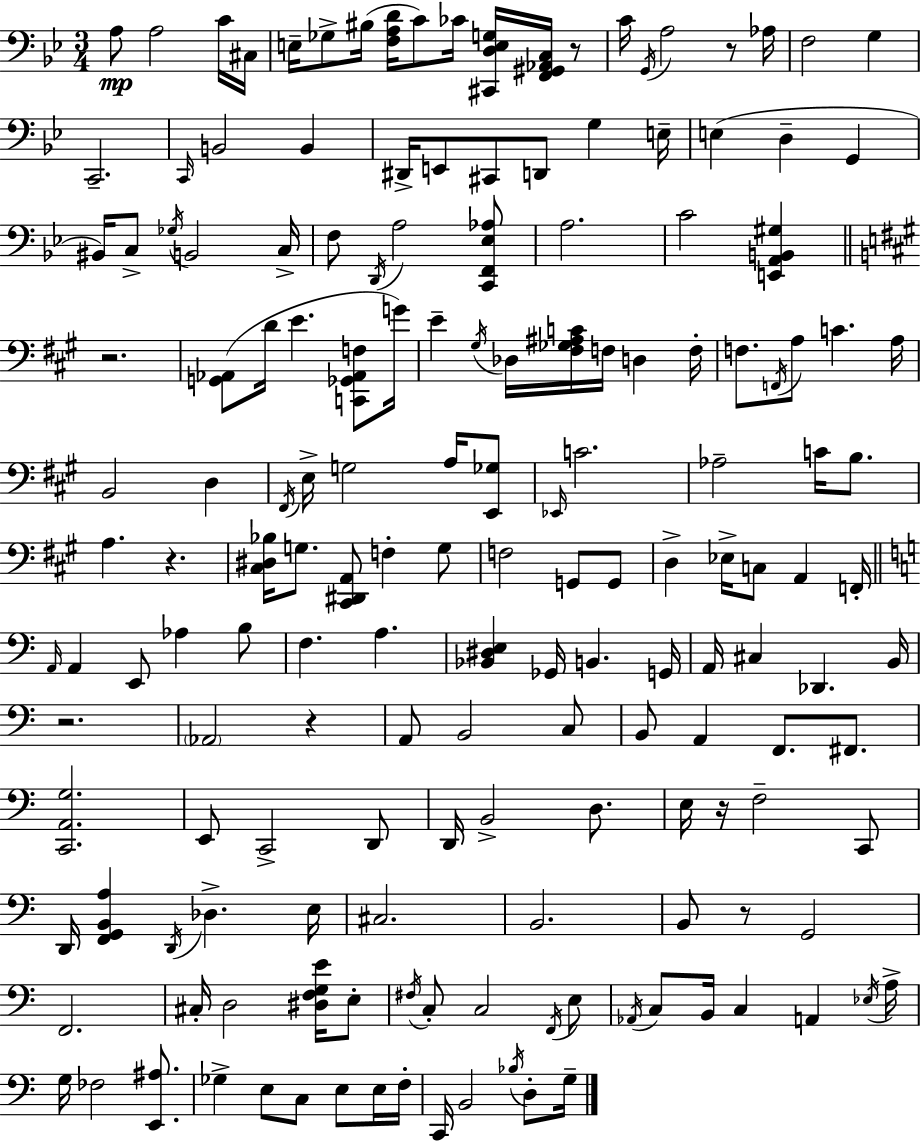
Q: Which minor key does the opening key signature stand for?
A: G minor